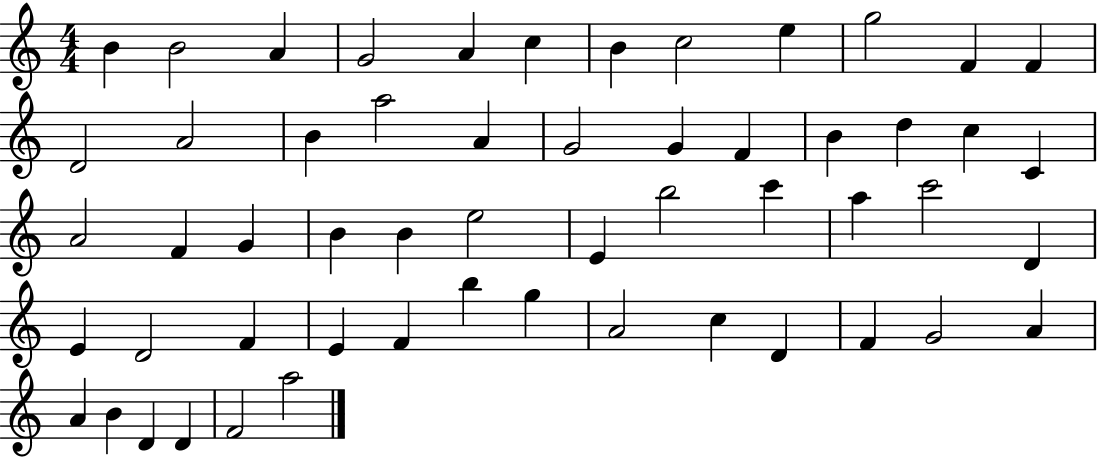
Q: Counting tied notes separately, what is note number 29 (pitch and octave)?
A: B4